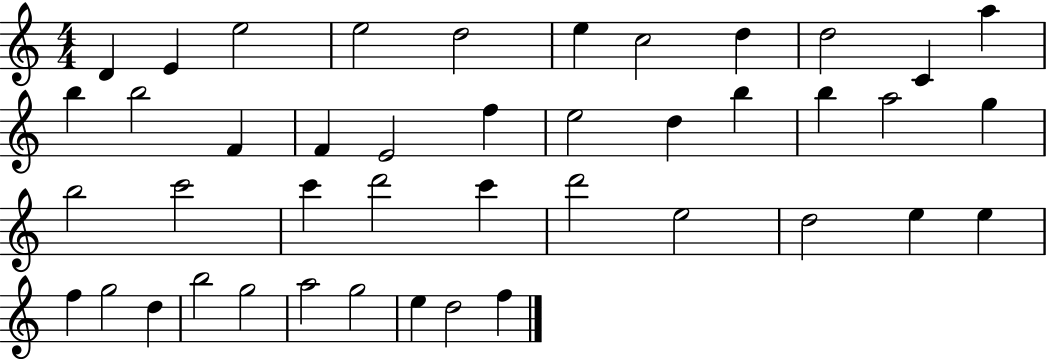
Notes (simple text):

D4/q E4/q E5/h E5/h D5/h E5/q C5/h D5/q D5/h C4/q A5/q B5/q B5/h F4/q F4/q E4/h F5/q E5/h D5/q B5/q B5/q A5/h G5/q B5/h C6/h C6/q D6/h C6/q D6/h E5/h D5/h E5/q E5/q F5/q G5/h D5/q B5/h G5/h A5/h G5/h E5/q D5/h F5/q